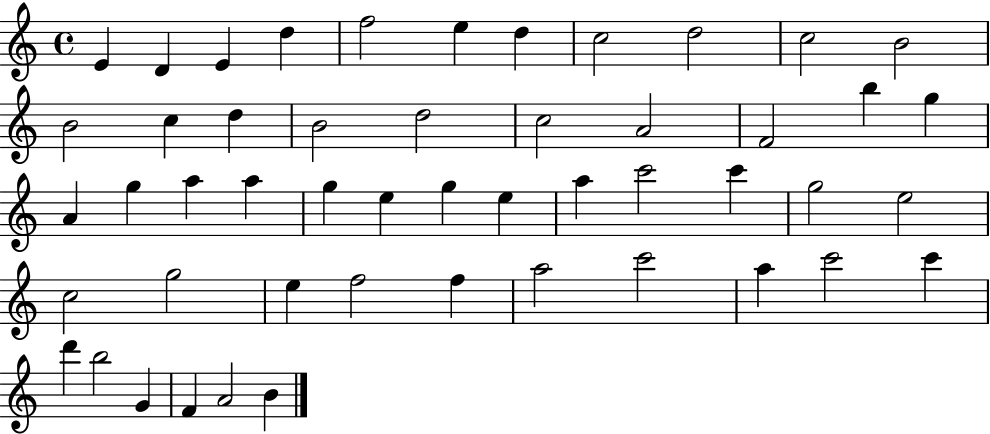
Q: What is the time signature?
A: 4/4